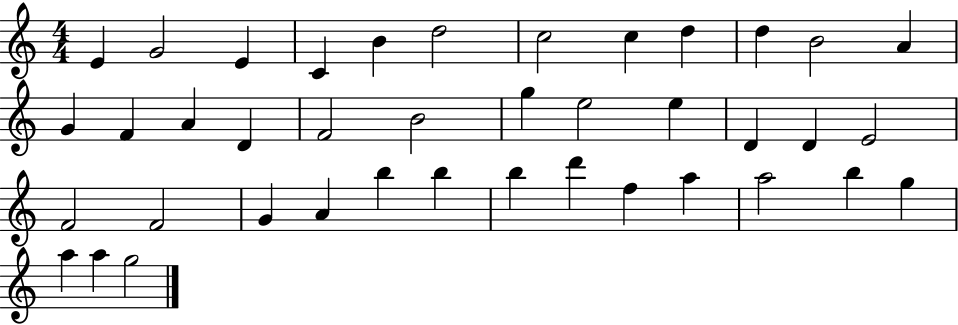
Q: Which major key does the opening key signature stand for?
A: C major